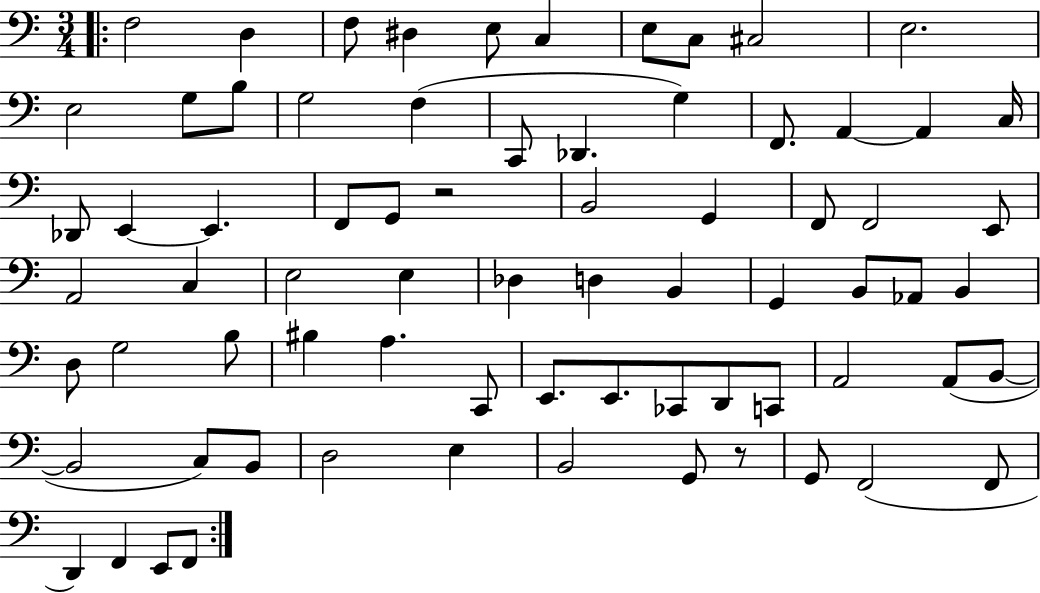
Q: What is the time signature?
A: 3/4